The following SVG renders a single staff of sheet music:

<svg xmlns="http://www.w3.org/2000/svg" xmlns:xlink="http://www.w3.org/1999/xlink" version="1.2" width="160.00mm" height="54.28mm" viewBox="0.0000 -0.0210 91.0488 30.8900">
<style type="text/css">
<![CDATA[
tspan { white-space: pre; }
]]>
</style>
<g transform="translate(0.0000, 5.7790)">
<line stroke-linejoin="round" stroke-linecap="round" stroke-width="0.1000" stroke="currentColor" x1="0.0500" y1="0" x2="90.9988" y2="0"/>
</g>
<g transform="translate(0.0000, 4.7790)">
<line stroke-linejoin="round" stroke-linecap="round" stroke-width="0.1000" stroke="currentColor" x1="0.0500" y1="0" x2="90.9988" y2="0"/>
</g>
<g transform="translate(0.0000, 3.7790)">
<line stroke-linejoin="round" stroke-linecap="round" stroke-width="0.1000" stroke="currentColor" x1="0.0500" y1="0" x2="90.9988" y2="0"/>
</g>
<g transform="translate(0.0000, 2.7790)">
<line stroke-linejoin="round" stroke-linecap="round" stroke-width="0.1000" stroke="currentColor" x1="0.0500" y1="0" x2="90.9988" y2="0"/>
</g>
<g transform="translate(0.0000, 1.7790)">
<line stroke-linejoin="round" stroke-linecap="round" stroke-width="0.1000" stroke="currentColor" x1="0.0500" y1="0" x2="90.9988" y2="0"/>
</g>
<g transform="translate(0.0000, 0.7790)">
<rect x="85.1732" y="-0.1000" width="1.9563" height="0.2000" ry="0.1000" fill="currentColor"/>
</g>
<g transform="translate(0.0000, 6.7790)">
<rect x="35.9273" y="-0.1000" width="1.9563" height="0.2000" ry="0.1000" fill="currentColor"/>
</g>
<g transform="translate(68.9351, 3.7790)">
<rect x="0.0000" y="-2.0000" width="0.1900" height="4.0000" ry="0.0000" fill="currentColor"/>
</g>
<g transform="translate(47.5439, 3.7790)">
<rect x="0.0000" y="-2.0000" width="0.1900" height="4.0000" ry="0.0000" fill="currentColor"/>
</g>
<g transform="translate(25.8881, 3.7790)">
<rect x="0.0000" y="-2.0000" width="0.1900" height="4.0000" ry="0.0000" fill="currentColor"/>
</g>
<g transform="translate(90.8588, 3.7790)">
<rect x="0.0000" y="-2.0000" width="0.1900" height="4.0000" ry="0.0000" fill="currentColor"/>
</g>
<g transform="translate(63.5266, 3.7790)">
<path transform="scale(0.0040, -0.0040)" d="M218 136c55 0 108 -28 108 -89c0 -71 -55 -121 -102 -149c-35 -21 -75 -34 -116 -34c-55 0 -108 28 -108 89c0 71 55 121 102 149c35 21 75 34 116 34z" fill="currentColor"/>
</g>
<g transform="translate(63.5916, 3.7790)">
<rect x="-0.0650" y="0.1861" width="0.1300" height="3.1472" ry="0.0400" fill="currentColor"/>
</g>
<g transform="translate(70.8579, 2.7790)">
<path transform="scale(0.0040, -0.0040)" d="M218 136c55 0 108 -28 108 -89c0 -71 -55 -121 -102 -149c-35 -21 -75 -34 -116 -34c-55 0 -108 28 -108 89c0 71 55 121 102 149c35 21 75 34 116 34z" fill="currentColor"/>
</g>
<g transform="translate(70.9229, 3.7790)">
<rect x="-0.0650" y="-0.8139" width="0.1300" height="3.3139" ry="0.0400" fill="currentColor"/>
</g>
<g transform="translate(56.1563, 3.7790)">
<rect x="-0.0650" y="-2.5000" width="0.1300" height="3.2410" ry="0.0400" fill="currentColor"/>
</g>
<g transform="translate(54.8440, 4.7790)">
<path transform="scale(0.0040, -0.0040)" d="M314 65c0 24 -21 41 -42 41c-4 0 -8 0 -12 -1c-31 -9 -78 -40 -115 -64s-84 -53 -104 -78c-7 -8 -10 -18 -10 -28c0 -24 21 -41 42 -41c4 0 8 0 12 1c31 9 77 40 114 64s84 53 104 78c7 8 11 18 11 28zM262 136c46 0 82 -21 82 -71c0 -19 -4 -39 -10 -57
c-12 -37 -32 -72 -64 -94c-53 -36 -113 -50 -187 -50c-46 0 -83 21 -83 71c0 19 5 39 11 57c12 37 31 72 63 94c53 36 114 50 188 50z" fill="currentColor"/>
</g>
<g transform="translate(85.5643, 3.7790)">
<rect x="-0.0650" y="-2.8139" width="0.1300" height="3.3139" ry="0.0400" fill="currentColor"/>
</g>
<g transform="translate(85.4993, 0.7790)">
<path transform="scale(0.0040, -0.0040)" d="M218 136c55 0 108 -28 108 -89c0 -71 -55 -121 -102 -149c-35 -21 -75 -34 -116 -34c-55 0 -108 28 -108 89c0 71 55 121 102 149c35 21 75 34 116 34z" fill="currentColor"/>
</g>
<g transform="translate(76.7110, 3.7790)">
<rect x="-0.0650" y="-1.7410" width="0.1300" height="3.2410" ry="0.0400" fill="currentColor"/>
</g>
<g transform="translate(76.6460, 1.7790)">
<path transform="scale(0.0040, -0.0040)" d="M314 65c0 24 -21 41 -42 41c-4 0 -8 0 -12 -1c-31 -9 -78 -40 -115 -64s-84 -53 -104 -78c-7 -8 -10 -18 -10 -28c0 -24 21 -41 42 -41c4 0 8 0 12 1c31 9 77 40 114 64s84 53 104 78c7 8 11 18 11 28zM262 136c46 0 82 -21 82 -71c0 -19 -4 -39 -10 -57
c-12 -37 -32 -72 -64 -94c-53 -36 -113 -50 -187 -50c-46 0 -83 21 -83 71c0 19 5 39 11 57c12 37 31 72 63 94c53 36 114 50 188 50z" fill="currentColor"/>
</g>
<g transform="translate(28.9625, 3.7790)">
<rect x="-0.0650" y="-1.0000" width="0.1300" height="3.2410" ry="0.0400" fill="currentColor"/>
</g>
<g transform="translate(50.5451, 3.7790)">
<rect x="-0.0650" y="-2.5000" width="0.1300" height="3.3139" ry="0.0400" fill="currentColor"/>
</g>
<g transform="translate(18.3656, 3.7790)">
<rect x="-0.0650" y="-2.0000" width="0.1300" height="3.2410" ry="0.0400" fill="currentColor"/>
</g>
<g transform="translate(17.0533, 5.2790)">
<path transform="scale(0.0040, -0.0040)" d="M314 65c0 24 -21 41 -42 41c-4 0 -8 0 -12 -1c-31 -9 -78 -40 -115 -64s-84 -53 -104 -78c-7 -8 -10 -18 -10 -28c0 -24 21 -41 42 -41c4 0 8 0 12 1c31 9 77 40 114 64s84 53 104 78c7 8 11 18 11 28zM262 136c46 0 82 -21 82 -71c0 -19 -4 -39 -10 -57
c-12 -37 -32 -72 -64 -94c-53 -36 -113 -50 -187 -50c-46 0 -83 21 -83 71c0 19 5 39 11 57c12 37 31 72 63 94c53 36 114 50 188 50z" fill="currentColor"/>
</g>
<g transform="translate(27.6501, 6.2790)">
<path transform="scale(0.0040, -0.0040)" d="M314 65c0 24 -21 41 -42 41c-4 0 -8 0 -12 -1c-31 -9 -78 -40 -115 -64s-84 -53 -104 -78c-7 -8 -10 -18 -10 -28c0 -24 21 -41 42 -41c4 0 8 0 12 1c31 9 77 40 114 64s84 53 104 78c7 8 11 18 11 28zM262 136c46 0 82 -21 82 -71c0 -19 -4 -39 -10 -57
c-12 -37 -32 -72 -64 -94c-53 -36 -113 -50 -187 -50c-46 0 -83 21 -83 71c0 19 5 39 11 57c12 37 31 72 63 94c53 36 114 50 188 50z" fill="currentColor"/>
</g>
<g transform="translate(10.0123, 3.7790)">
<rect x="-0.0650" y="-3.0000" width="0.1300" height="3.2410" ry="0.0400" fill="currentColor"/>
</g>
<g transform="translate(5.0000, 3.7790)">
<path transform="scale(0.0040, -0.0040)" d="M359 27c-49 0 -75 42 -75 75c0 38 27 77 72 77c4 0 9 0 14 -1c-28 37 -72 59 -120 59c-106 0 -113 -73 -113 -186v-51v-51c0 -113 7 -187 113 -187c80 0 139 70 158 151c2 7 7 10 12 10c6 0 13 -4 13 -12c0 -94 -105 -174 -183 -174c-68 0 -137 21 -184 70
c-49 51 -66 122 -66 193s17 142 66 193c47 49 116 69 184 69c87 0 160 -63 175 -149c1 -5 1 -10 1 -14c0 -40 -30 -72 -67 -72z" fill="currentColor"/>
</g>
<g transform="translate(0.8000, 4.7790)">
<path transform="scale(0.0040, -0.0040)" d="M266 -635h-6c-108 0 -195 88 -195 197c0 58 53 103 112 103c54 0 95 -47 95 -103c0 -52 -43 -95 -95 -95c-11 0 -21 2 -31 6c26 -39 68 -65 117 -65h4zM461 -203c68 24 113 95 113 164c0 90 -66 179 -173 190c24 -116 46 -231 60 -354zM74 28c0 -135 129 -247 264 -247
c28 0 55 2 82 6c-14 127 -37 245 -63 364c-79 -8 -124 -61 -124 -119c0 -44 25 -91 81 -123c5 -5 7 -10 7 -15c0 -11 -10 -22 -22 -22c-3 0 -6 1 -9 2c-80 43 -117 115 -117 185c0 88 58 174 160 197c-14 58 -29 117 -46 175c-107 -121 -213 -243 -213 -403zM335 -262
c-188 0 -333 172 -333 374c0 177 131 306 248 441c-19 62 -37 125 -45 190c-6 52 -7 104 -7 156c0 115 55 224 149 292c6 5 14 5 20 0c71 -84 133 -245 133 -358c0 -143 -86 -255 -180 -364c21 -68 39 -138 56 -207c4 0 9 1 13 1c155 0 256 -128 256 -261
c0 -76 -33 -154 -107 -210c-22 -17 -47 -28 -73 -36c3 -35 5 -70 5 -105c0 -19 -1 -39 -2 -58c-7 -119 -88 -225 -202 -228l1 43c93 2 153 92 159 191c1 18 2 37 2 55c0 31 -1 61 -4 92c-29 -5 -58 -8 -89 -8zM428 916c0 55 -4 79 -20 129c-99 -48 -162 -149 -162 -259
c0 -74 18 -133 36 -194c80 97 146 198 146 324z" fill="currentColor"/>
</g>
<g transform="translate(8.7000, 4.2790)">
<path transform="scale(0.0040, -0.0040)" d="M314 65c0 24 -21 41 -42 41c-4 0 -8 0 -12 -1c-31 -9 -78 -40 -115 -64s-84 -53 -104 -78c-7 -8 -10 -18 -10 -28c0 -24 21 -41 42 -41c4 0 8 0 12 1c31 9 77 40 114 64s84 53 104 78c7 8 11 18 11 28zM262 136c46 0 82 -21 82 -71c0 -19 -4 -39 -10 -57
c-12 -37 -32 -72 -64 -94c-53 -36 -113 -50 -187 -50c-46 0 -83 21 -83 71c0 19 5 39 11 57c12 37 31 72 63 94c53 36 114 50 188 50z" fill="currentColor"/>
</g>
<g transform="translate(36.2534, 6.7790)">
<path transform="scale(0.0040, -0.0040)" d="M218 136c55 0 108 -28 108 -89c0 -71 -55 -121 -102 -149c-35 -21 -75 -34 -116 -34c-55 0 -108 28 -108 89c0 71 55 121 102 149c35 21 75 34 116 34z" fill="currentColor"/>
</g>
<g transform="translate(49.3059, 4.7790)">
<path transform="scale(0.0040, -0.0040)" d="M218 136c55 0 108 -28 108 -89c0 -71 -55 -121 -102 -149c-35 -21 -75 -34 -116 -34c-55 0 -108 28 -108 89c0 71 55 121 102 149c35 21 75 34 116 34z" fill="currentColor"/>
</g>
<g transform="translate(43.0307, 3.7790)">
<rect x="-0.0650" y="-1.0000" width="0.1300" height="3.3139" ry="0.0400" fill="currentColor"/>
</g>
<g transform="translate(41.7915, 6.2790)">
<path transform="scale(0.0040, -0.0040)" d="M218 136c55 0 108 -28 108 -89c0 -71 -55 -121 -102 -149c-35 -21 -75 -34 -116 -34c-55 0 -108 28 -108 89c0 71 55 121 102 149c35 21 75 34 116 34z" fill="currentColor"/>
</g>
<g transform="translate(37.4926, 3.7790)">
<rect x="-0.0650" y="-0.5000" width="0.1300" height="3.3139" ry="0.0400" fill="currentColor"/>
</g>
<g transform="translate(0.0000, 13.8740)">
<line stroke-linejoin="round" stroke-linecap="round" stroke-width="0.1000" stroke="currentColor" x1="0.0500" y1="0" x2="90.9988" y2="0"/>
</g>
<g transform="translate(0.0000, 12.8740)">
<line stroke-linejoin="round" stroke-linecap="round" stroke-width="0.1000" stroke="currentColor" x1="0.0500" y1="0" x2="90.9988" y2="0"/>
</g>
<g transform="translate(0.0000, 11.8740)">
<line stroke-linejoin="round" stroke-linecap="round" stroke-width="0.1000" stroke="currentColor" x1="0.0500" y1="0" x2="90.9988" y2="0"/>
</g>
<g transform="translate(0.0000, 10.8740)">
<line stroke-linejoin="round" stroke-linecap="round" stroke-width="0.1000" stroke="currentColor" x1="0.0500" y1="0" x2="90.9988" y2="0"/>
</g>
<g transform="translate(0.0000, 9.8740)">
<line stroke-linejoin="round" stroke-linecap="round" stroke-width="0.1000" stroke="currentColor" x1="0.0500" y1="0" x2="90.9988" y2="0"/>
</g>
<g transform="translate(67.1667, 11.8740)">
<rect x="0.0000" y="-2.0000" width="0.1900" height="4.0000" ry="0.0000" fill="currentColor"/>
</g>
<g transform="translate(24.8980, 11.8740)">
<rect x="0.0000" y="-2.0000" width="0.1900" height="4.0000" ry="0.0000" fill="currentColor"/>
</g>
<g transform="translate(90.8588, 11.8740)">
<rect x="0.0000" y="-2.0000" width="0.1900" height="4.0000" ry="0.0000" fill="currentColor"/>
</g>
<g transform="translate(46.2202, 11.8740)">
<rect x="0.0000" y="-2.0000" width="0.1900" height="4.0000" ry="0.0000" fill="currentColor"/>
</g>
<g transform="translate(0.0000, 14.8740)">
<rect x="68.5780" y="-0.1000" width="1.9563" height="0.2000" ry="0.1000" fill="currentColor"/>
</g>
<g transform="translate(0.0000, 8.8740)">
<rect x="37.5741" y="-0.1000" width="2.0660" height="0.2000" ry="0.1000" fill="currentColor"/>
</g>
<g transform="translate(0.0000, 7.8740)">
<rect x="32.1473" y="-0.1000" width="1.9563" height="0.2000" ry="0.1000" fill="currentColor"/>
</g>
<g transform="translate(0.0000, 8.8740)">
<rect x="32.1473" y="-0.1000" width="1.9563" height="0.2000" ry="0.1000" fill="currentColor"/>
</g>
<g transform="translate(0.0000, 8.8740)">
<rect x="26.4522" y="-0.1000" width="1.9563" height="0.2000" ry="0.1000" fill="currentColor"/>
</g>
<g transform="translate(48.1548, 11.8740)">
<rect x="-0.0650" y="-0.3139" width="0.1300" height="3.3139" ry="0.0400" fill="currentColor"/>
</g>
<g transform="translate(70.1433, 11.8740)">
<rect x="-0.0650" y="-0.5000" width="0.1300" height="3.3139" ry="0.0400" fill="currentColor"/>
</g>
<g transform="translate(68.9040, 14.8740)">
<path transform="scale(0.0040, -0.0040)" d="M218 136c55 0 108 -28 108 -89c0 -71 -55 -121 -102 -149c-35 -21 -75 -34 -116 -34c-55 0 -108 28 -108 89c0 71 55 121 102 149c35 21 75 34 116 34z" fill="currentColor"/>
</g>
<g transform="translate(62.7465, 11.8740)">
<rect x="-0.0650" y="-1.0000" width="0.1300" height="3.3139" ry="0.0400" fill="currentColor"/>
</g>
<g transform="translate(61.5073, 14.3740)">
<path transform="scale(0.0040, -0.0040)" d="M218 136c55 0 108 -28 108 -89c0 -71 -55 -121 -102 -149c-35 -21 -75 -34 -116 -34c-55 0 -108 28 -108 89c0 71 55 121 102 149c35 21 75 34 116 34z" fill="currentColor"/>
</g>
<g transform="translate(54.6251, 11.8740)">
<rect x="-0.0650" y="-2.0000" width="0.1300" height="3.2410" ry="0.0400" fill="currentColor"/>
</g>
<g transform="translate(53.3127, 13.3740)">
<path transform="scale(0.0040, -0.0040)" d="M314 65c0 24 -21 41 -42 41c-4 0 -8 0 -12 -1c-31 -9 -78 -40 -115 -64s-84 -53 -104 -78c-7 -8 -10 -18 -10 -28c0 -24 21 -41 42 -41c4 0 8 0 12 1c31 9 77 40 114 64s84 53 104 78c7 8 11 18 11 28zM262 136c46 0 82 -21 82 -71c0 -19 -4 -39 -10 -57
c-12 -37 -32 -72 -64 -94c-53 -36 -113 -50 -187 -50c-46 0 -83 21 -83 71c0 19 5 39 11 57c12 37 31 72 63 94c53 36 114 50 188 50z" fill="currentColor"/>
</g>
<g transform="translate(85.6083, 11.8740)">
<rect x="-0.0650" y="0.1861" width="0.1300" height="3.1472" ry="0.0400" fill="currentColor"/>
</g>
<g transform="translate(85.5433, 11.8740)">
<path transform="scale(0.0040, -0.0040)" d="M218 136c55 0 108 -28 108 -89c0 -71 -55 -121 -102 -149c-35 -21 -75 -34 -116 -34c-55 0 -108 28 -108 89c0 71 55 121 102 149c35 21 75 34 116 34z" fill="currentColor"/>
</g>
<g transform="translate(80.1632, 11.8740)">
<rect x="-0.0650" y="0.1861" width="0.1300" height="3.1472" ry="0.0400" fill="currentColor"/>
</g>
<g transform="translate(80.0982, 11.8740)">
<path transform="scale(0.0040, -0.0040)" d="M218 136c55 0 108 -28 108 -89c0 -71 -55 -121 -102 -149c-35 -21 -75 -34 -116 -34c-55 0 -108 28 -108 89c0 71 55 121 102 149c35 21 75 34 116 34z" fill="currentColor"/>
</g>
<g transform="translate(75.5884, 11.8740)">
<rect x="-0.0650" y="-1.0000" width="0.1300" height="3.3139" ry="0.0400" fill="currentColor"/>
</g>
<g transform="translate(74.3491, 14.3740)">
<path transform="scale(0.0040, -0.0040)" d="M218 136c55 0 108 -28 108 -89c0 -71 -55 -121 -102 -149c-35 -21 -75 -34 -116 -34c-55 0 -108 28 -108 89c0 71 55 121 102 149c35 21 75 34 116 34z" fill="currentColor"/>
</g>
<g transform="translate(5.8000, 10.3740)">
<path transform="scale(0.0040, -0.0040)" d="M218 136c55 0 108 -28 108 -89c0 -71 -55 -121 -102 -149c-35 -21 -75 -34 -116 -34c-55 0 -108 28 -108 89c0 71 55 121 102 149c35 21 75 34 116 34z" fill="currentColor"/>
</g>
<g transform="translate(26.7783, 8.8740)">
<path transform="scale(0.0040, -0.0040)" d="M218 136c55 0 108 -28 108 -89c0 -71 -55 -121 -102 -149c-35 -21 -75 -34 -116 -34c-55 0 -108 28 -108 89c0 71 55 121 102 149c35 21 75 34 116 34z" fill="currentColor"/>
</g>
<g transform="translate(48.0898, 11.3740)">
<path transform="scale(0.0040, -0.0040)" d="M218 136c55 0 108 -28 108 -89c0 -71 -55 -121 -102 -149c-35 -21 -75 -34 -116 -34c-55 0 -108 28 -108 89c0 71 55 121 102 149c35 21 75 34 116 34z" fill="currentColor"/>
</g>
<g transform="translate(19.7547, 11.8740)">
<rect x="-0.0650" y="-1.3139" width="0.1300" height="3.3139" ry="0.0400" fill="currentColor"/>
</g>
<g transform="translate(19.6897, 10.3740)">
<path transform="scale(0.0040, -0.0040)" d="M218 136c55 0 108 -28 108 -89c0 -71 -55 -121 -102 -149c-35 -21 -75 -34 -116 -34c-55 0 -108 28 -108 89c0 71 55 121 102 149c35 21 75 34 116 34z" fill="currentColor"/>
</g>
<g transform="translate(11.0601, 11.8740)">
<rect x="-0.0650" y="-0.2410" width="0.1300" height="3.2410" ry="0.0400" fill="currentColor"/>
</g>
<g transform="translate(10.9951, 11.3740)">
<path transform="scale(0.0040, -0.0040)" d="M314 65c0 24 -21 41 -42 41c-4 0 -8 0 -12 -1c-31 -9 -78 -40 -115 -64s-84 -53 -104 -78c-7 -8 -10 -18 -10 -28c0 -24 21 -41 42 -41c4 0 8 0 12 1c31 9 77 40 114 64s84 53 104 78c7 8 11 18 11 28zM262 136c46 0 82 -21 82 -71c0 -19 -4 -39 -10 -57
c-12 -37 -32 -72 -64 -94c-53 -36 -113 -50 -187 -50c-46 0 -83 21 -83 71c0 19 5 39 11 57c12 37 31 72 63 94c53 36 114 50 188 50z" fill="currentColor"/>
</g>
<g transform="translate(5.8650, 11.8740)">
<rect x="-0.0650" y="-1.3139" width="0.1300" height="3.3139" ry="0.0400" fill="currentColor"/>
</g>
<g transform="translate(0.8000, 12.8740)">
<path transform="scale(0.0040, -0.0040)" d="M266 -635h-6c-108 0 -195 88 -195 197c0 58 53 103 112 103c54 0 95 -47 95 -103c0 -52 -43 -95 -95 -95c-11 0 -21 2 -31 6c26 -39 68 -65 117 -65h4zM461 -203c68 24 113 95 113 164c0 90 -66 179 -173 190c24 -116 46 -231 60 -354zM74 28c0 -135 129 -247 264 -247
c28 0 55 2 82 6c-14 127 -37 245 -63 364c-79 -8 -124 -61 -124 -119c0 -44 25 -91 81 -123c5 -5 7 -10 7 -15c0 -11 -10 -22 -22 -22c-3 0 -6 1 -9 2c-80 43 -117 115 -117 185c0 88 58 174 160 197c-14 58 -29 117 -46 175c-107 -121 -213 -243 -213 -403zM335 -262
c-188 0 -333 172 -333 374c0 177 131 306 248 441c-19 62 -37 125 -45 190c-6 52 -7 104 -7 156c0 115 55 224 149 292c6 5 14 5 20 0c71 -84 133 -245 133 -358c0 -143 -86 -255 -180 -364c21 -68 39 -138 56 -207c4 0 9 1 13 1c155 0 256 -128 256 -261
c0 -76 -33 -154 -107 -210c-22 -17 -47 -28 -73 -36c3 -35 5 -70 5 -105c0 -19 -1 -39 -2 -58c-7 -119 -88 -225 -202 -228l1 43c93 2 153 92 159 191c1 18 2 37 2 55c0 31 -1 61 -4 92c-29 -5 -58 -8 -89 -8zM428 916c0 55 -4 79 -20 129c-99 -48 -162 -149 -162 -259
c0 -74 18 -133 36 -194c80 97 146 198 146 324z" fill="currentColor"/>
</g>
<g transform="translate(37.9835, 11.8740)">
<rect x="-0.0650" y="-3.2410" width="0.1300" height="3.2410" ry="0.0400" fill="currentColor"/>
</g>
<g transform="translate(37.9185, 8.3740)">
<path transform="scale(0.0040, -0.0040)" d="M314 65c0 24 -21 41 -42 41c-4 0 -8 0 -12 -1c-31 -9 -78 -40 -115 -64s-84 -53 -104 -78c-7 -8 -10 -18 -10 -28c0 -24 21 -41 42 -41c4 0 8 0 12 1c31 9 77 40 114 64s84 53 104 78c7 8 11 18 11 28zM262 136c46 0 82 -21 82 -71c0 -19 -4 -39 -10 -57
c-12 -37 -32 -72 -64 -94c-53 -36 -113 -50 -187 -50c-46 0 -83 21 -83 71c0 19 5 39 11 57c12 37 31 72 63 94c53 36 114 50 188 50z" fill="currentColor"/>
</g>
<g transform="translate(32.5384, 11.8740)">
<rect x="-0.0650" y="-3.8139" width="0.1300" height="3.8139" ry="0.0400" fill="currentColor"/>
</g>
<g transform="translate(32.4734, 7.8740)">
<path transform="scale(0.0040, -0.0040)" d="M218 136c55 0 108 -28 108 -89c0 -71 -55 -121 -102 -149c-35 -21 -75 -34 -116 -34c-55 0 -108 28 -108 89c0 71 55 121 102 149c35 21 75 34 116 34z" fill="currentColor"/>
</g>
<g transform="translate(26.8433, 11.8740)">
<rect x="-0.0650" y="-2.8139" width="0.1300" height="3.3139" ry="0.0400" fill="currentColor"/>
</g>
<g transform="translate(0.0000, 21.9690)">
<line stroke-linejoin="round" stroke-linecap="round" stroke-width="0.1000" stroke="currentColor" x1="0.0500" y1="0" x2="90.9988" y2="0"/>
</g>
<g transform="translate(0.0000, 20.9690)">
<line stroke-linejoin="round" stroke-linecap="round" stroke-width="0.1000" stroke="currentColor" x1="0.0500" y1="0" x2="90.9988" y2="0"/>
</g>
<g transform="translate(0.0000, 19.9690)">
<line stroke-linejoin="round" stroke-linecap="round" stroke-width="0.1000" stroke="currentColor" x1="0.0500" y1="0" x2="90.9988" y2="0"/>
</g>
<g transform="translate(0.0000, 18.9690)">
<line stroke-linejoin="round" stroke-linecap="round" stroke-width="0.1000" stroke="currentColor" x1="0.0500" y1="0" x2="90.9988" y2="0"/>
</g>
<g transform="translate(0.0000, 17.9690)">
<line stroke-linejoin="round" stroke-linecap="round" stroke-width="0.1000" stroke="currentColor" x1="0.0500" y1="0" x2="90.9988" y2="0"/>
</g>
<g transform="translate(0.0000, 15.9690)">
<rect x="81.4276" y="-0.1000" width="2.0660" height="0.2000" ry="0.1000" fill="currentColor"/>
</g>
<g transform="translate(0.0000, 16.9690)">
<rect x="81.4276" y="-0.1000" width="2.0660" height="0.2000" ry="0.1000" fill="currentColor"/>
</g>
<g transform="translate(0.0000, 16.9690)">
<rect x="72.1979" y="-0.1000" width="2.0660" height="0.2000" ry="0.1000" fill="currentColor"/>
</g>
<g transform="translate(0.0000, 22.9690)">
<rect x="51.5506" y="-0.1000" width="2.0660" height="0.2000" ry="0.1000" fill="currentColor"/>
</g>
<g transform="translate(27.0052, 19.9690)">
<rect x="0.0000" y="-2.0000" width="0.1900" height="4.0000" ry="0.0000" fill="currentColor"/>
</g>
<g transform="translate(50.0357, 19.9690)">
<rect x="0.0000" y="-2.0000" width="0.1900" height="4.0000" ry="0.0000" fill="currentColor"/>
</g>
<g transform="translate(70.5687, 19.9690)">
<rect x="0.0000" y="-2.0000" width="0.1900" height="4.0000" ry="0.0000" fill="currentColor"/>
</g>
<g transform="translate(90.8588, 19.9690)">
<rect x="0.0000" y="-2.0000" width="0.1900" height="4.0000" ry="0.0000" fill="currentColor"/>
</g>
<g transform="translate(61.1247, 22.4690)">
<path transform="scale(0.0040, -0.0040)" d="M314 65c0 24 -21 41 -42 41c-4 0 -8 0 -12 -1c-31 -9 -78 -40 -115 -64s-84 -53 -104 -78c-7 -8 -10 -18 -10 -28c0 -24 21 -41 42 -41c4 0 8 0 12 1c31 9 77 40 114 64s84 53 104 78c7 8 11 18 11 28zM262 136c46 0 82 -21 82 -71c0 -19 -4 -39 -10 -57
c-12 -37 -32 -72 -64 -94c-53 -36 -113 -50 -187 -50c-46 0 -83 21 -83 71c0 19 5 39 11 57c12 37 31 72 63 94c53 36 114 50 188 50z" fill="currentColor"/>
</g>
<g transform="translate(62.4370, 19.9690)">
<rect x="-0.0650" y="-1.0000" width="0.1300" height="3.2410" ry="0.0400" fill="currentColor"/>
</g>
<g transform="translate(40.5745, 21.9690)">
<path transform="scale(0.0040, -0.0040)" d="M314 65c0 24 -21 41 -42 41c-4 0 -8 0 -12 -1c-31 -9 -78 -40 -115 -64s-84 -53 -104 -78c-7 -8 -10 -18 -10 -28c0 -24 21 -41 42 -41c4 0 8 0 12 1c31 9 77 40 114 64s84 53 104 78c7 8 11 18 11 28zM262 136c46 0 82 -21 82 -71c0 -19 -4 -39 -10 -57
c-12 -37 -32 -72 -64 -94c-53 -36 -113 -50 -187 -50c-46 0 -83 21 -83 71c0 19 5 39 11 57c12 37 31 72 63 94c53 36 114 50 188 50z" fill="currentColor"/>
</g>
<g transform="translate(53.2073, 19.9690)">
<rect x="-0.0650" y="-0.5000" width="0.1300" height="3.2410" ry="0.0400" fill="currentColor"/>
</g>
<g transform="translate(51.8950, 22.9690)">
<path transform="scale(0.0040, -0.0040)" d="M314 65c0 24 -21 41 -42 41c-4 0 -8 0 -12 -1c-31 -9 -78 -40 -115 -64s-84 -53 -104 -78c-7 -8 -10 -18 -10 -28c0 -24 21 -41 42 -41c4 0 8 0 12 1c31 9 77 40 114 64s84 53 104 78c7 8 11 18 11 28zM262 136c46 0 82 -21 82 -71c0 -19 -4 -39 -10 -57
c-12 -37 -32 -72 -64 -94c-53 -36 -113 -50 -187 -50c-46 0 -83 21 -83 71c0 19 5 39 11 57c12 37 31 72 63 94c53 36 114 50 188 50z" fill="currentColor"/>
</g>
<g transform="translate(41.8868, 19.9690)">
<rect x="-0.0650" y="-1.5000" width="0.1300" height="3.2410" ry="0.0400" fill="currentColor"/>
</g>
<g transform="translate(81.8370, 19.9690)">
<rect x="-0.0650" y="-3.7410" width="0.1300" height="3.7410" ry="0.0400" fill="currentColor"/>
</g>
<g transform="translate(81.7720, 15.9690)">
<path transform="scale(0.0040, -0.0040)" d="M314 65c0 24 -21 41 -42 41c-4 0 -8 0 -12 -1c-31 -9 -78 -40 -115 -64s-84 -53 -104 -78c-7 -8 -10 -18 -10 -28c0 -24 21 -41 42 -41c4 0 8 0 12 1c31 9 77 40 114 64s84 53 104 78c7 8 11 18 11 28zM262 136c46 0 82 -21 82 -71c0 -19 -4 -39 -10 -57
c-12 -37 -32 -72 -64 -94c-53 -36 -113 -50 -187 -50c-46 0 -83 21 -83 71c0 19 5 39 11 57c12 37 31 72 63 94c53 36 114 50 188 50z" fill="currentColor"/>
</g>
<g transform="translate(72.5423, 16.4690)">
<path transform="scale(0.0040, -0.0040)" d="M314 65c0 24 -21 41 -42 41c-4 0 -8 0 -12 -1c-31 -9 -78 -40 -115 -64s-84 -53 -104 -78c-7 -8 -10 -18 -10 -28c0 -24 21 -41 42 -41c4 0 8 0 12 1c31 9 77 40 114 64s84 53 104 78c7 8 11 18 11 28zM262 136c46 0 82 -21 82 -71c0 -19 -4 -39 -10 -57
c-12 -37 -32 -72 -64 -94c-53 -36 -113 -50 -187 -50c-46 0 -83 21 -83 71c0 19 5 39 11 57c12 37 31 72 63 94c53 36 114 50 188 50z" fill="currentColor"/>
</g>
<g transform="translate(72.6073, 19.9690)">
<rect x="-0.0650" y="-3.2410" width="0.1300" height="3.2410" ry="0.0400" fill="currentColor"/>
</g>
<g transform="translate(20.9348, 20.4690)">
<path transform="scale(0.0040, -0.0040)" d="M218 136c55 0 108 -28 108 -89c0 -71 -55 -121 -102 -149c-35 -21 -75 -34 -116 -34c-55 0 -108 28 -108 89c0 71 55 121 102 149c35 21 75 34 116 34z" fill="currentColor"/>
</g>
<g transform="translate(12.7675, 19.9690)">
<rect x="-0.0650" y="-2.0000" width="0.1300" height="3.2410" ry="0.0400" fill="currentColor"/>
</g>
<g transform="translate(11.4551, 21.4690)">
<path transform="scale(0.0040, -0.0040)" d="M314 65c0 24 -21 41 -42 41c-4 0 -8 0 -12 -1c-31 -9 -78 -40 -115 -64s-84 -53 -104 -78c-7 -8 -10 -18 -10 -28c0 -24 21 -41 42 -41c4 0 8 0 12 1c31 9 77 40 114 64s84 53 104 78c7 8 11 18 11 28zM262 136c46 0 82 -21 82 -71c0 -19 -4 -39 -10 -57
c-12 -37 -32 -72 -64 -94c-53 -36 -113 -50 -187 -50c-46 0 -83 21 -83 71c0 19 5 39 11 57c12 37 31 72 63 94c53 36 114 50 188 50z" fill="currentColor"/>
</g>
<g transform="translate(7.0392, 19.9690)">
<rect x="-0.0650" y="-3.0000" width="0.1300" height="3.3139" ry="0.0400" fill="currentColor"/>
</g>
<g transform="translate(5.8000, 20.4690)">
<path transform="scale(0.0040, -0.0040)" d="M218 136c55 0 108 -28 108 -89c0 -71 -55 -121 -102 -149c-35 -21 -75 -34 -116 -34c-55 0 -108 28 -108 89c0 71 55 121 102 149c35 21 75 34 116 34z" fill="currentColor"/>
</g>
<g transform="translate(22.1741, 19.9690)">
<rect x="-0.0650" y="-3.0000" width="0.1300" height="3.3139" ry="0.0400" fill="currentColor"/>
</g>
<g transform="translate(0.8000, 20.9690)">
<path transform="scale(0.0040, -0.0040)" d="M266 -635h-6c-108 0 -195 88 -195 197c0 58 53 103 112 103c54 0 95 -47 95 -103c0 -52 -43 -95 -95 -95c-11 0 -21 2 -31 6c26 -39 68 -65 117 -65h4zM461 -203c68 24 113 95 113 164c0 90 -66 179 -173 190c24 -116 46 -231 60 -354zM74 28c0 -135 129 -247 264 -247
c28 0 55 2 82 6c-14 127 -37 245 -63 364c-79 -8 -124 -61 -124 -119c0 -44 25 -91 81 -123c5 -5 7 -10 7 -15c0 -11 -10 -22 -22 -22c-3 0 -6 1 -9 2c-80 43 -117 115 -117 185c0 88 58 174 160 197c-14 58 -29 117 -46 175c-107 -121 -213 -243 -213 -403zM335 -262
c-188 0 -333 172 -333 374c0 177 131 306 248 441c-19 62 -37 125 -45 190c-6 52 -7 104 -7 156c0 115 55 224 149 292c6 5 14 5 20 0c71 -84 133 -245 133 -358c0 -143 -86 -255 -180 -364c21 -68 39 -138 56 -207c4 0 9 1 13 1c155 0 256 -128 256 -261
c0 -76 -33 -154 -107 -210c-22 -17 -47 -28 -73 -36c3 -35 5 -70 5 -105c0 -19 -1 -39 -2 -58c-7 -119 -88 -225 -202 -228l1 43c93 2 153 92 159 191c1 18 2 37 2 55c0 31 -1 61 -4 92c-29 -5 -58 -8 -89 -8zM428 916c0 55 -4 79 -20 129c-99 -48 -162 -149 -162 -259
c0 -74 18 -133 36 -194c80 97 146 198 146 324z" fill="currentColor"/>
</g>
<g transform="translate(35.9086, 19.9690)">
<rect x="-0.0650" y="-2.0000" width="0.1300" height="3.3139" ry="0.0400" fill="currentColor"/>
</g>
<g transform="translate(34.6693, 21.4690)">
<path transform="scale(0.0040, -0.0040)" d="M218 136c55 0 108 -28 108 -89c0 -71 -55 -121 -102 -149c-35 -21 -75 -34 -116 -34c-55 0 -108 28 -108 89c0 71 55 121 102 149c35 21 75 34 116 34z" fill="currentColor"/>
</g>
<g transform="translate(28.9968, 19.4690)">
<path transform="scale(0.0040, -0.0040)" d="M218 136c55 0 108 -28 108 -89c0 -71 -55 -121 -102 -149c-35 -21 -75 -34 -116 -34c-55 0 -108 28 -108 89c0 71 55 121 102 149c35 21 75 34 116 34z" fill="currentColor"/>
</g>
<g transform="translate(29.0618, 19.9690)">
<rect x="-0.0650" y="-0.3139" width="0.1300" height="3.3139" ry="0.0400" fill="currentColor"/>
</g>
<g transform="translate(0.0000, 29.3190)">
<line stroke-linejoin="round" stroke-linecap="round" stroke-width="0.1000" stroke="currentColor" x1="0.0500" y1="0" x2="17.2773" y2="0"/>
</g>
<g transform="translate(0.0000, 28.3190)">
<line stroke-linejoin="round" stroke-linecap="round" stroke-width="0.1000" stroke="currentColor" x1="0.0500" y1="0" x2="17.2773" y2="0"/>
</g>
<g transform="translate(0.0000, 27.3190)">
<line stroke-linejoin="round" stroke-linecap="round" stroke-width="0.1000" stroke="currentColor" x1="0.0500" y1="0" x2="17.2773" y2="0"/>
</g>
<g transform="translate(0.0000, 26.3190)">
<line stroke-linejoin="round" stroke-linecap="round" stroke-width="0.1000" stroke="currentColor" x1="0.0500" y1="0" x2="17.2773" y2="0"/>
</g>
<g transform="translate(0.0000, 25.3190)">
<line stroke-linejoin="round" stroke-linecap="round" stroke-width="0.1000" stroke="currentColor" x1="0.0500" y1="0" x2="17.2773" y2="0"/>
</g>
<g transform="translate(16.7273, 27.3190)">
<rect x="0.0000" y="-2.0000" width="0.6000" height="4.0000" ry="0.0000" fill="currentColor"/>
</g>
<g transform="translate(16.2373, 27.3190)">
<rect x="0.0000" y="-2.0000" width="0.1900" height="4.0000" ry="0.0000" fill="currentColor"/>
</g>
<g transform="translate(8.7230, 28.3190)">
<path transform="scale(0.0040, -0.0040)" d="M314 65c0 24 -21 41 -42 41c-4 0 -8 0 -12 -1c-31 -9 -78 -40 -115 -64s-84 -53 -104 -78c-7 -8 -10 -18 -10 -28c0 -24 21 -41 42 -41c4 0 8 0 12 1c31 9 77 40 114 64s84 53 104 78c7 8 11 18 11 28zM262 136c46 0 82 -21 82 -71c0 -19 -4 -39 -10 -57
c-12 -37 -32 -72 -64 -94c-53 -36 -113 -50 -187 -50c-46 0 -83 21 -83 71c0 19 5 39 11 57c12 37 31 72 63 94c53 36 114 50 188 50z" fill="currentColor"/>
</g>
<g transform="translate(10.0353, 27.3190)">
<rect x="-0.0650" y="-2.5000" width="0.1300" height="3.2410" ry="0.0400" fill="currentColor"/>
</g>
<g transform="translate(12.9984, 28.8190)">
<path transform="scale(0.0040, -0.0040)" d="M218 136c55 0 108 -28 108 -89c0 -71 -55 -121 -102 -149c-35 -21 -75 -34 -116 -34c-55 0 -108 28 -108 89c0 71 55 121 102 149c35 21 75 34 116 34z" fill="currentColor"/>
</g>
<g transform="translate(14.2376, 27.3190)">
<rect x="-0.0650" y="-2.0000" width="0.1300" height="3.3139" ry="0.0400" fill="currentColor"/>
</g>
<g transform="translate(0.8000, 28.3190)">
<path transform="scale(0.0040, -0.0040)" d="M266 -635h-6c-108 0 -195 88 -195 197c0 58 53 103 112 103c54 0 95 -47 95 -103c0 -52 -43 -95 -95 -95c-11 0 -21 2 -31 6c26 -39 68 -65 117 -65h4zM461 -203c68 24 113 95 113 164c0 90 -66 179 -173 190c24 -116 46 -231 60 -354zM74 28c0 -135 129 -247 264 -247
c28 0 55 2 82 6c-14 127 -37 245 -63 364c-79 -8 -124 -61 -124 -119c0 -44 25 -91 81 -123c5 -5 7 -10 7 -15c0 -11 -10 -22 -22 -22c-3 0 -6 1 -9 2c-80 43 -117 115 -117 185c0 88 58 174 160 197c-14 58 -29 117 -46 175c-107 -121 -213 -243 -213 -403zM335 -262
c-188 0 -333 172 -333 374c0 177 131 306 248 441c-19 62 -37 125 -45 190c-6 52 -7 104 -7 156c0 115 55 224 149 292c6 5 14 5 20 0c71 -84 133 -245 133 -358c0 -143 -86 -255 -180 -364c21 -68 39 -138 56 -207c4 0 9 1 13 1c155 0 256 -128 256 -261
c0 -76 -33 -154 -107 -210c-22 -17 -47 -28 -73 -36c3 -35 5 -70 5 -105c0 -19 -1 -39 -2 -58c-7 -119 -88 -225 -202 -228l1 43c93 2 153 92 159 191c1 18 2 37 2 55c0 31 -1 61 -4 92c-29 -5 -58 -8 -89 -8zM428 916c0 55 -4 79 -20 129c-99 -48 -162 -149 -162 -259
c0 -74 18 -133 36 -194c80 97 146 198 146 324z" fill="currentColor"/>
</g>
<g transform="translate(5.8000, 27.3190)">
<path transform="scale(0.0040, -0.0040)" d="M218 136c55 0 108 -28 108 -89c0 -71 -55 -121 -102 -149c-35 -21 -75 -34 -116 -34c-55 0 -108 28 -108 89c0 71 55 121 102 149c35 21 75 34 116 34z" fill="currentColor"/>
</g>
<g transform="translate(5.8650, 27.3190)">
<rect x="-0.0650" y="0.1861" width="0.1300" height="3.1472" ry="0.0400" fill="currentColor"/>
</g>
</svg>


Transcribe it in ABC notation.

X:1
T:
M:C
L:1/8
K:C
A4 F4 | D4 C2 D2 | G2 G4 B2 | d2 f4 a2 |
e2 c4 e2 | a2 c'2 b4 | c2 F4 D2 | C2 D2 B2 B2 |
A2 F4 A2 | c2 F2 E4 | C4 D4 | b4 c'4 |
B2 G4 F2 |]